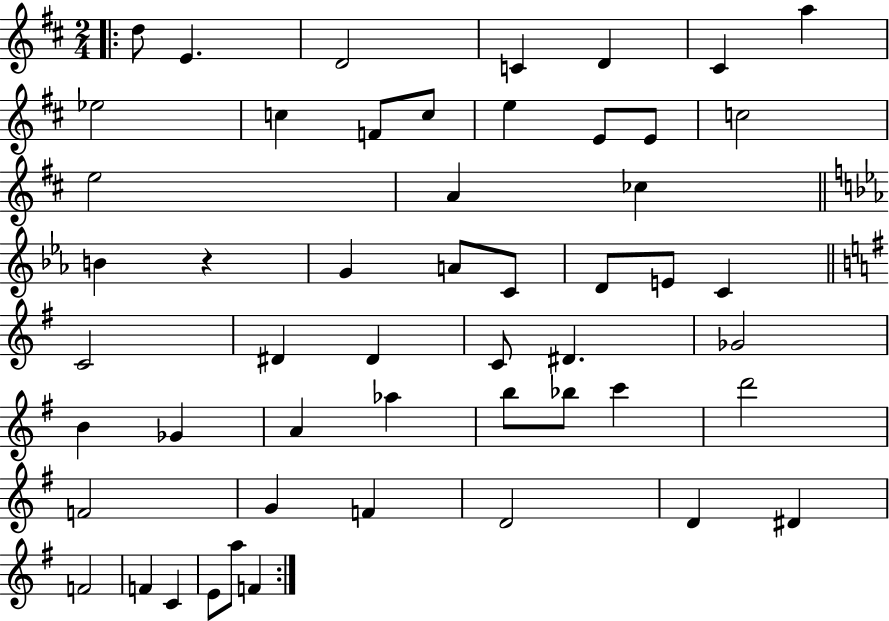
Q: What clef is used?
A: treble